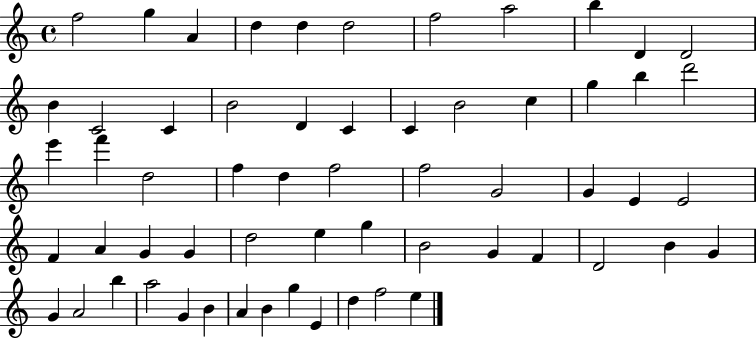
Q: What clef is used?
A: treble